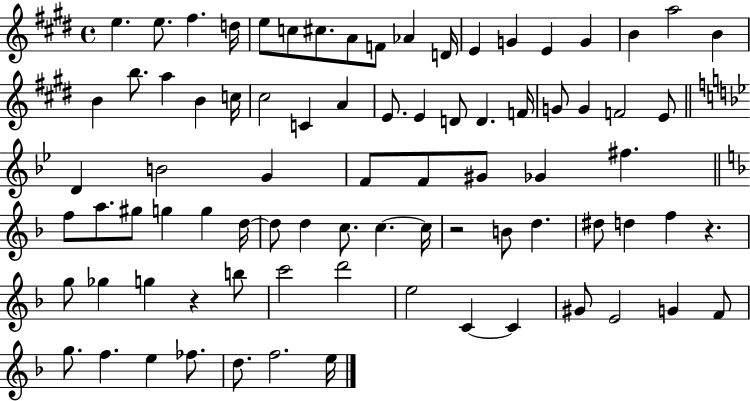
X:1
T:
M:C
L:1/8
K:E
e3 e3/2 f3 =d/2 | e =c ^c3/2 A =F _A2 =D/2 | E2 =G2 E2 =G2 | B2 a4 B2 |
B2 b3/2 a2 B2 =c/2 | c4 =C2 A2 | E3/2 E2 =D =D3 =F/2 | =G =G2 =F4 E ||
K:Gm
D2 =B4 G2 | F F ^G _G2 ^f3 ||
K:Dm
f a3/2 ^g =g2 =g2 d/2- | d d2 c3/2 c3- c/2 | z4 =B d3 | ^d =d2 f2 z3 |
g _g2 =g2 z2 =b | c'4 d'4 | e4 C2- C2 | ^G E4 =G2 F |
g3/2 f3 e2 _f3/2 | d3/2 f6 e/2 |]